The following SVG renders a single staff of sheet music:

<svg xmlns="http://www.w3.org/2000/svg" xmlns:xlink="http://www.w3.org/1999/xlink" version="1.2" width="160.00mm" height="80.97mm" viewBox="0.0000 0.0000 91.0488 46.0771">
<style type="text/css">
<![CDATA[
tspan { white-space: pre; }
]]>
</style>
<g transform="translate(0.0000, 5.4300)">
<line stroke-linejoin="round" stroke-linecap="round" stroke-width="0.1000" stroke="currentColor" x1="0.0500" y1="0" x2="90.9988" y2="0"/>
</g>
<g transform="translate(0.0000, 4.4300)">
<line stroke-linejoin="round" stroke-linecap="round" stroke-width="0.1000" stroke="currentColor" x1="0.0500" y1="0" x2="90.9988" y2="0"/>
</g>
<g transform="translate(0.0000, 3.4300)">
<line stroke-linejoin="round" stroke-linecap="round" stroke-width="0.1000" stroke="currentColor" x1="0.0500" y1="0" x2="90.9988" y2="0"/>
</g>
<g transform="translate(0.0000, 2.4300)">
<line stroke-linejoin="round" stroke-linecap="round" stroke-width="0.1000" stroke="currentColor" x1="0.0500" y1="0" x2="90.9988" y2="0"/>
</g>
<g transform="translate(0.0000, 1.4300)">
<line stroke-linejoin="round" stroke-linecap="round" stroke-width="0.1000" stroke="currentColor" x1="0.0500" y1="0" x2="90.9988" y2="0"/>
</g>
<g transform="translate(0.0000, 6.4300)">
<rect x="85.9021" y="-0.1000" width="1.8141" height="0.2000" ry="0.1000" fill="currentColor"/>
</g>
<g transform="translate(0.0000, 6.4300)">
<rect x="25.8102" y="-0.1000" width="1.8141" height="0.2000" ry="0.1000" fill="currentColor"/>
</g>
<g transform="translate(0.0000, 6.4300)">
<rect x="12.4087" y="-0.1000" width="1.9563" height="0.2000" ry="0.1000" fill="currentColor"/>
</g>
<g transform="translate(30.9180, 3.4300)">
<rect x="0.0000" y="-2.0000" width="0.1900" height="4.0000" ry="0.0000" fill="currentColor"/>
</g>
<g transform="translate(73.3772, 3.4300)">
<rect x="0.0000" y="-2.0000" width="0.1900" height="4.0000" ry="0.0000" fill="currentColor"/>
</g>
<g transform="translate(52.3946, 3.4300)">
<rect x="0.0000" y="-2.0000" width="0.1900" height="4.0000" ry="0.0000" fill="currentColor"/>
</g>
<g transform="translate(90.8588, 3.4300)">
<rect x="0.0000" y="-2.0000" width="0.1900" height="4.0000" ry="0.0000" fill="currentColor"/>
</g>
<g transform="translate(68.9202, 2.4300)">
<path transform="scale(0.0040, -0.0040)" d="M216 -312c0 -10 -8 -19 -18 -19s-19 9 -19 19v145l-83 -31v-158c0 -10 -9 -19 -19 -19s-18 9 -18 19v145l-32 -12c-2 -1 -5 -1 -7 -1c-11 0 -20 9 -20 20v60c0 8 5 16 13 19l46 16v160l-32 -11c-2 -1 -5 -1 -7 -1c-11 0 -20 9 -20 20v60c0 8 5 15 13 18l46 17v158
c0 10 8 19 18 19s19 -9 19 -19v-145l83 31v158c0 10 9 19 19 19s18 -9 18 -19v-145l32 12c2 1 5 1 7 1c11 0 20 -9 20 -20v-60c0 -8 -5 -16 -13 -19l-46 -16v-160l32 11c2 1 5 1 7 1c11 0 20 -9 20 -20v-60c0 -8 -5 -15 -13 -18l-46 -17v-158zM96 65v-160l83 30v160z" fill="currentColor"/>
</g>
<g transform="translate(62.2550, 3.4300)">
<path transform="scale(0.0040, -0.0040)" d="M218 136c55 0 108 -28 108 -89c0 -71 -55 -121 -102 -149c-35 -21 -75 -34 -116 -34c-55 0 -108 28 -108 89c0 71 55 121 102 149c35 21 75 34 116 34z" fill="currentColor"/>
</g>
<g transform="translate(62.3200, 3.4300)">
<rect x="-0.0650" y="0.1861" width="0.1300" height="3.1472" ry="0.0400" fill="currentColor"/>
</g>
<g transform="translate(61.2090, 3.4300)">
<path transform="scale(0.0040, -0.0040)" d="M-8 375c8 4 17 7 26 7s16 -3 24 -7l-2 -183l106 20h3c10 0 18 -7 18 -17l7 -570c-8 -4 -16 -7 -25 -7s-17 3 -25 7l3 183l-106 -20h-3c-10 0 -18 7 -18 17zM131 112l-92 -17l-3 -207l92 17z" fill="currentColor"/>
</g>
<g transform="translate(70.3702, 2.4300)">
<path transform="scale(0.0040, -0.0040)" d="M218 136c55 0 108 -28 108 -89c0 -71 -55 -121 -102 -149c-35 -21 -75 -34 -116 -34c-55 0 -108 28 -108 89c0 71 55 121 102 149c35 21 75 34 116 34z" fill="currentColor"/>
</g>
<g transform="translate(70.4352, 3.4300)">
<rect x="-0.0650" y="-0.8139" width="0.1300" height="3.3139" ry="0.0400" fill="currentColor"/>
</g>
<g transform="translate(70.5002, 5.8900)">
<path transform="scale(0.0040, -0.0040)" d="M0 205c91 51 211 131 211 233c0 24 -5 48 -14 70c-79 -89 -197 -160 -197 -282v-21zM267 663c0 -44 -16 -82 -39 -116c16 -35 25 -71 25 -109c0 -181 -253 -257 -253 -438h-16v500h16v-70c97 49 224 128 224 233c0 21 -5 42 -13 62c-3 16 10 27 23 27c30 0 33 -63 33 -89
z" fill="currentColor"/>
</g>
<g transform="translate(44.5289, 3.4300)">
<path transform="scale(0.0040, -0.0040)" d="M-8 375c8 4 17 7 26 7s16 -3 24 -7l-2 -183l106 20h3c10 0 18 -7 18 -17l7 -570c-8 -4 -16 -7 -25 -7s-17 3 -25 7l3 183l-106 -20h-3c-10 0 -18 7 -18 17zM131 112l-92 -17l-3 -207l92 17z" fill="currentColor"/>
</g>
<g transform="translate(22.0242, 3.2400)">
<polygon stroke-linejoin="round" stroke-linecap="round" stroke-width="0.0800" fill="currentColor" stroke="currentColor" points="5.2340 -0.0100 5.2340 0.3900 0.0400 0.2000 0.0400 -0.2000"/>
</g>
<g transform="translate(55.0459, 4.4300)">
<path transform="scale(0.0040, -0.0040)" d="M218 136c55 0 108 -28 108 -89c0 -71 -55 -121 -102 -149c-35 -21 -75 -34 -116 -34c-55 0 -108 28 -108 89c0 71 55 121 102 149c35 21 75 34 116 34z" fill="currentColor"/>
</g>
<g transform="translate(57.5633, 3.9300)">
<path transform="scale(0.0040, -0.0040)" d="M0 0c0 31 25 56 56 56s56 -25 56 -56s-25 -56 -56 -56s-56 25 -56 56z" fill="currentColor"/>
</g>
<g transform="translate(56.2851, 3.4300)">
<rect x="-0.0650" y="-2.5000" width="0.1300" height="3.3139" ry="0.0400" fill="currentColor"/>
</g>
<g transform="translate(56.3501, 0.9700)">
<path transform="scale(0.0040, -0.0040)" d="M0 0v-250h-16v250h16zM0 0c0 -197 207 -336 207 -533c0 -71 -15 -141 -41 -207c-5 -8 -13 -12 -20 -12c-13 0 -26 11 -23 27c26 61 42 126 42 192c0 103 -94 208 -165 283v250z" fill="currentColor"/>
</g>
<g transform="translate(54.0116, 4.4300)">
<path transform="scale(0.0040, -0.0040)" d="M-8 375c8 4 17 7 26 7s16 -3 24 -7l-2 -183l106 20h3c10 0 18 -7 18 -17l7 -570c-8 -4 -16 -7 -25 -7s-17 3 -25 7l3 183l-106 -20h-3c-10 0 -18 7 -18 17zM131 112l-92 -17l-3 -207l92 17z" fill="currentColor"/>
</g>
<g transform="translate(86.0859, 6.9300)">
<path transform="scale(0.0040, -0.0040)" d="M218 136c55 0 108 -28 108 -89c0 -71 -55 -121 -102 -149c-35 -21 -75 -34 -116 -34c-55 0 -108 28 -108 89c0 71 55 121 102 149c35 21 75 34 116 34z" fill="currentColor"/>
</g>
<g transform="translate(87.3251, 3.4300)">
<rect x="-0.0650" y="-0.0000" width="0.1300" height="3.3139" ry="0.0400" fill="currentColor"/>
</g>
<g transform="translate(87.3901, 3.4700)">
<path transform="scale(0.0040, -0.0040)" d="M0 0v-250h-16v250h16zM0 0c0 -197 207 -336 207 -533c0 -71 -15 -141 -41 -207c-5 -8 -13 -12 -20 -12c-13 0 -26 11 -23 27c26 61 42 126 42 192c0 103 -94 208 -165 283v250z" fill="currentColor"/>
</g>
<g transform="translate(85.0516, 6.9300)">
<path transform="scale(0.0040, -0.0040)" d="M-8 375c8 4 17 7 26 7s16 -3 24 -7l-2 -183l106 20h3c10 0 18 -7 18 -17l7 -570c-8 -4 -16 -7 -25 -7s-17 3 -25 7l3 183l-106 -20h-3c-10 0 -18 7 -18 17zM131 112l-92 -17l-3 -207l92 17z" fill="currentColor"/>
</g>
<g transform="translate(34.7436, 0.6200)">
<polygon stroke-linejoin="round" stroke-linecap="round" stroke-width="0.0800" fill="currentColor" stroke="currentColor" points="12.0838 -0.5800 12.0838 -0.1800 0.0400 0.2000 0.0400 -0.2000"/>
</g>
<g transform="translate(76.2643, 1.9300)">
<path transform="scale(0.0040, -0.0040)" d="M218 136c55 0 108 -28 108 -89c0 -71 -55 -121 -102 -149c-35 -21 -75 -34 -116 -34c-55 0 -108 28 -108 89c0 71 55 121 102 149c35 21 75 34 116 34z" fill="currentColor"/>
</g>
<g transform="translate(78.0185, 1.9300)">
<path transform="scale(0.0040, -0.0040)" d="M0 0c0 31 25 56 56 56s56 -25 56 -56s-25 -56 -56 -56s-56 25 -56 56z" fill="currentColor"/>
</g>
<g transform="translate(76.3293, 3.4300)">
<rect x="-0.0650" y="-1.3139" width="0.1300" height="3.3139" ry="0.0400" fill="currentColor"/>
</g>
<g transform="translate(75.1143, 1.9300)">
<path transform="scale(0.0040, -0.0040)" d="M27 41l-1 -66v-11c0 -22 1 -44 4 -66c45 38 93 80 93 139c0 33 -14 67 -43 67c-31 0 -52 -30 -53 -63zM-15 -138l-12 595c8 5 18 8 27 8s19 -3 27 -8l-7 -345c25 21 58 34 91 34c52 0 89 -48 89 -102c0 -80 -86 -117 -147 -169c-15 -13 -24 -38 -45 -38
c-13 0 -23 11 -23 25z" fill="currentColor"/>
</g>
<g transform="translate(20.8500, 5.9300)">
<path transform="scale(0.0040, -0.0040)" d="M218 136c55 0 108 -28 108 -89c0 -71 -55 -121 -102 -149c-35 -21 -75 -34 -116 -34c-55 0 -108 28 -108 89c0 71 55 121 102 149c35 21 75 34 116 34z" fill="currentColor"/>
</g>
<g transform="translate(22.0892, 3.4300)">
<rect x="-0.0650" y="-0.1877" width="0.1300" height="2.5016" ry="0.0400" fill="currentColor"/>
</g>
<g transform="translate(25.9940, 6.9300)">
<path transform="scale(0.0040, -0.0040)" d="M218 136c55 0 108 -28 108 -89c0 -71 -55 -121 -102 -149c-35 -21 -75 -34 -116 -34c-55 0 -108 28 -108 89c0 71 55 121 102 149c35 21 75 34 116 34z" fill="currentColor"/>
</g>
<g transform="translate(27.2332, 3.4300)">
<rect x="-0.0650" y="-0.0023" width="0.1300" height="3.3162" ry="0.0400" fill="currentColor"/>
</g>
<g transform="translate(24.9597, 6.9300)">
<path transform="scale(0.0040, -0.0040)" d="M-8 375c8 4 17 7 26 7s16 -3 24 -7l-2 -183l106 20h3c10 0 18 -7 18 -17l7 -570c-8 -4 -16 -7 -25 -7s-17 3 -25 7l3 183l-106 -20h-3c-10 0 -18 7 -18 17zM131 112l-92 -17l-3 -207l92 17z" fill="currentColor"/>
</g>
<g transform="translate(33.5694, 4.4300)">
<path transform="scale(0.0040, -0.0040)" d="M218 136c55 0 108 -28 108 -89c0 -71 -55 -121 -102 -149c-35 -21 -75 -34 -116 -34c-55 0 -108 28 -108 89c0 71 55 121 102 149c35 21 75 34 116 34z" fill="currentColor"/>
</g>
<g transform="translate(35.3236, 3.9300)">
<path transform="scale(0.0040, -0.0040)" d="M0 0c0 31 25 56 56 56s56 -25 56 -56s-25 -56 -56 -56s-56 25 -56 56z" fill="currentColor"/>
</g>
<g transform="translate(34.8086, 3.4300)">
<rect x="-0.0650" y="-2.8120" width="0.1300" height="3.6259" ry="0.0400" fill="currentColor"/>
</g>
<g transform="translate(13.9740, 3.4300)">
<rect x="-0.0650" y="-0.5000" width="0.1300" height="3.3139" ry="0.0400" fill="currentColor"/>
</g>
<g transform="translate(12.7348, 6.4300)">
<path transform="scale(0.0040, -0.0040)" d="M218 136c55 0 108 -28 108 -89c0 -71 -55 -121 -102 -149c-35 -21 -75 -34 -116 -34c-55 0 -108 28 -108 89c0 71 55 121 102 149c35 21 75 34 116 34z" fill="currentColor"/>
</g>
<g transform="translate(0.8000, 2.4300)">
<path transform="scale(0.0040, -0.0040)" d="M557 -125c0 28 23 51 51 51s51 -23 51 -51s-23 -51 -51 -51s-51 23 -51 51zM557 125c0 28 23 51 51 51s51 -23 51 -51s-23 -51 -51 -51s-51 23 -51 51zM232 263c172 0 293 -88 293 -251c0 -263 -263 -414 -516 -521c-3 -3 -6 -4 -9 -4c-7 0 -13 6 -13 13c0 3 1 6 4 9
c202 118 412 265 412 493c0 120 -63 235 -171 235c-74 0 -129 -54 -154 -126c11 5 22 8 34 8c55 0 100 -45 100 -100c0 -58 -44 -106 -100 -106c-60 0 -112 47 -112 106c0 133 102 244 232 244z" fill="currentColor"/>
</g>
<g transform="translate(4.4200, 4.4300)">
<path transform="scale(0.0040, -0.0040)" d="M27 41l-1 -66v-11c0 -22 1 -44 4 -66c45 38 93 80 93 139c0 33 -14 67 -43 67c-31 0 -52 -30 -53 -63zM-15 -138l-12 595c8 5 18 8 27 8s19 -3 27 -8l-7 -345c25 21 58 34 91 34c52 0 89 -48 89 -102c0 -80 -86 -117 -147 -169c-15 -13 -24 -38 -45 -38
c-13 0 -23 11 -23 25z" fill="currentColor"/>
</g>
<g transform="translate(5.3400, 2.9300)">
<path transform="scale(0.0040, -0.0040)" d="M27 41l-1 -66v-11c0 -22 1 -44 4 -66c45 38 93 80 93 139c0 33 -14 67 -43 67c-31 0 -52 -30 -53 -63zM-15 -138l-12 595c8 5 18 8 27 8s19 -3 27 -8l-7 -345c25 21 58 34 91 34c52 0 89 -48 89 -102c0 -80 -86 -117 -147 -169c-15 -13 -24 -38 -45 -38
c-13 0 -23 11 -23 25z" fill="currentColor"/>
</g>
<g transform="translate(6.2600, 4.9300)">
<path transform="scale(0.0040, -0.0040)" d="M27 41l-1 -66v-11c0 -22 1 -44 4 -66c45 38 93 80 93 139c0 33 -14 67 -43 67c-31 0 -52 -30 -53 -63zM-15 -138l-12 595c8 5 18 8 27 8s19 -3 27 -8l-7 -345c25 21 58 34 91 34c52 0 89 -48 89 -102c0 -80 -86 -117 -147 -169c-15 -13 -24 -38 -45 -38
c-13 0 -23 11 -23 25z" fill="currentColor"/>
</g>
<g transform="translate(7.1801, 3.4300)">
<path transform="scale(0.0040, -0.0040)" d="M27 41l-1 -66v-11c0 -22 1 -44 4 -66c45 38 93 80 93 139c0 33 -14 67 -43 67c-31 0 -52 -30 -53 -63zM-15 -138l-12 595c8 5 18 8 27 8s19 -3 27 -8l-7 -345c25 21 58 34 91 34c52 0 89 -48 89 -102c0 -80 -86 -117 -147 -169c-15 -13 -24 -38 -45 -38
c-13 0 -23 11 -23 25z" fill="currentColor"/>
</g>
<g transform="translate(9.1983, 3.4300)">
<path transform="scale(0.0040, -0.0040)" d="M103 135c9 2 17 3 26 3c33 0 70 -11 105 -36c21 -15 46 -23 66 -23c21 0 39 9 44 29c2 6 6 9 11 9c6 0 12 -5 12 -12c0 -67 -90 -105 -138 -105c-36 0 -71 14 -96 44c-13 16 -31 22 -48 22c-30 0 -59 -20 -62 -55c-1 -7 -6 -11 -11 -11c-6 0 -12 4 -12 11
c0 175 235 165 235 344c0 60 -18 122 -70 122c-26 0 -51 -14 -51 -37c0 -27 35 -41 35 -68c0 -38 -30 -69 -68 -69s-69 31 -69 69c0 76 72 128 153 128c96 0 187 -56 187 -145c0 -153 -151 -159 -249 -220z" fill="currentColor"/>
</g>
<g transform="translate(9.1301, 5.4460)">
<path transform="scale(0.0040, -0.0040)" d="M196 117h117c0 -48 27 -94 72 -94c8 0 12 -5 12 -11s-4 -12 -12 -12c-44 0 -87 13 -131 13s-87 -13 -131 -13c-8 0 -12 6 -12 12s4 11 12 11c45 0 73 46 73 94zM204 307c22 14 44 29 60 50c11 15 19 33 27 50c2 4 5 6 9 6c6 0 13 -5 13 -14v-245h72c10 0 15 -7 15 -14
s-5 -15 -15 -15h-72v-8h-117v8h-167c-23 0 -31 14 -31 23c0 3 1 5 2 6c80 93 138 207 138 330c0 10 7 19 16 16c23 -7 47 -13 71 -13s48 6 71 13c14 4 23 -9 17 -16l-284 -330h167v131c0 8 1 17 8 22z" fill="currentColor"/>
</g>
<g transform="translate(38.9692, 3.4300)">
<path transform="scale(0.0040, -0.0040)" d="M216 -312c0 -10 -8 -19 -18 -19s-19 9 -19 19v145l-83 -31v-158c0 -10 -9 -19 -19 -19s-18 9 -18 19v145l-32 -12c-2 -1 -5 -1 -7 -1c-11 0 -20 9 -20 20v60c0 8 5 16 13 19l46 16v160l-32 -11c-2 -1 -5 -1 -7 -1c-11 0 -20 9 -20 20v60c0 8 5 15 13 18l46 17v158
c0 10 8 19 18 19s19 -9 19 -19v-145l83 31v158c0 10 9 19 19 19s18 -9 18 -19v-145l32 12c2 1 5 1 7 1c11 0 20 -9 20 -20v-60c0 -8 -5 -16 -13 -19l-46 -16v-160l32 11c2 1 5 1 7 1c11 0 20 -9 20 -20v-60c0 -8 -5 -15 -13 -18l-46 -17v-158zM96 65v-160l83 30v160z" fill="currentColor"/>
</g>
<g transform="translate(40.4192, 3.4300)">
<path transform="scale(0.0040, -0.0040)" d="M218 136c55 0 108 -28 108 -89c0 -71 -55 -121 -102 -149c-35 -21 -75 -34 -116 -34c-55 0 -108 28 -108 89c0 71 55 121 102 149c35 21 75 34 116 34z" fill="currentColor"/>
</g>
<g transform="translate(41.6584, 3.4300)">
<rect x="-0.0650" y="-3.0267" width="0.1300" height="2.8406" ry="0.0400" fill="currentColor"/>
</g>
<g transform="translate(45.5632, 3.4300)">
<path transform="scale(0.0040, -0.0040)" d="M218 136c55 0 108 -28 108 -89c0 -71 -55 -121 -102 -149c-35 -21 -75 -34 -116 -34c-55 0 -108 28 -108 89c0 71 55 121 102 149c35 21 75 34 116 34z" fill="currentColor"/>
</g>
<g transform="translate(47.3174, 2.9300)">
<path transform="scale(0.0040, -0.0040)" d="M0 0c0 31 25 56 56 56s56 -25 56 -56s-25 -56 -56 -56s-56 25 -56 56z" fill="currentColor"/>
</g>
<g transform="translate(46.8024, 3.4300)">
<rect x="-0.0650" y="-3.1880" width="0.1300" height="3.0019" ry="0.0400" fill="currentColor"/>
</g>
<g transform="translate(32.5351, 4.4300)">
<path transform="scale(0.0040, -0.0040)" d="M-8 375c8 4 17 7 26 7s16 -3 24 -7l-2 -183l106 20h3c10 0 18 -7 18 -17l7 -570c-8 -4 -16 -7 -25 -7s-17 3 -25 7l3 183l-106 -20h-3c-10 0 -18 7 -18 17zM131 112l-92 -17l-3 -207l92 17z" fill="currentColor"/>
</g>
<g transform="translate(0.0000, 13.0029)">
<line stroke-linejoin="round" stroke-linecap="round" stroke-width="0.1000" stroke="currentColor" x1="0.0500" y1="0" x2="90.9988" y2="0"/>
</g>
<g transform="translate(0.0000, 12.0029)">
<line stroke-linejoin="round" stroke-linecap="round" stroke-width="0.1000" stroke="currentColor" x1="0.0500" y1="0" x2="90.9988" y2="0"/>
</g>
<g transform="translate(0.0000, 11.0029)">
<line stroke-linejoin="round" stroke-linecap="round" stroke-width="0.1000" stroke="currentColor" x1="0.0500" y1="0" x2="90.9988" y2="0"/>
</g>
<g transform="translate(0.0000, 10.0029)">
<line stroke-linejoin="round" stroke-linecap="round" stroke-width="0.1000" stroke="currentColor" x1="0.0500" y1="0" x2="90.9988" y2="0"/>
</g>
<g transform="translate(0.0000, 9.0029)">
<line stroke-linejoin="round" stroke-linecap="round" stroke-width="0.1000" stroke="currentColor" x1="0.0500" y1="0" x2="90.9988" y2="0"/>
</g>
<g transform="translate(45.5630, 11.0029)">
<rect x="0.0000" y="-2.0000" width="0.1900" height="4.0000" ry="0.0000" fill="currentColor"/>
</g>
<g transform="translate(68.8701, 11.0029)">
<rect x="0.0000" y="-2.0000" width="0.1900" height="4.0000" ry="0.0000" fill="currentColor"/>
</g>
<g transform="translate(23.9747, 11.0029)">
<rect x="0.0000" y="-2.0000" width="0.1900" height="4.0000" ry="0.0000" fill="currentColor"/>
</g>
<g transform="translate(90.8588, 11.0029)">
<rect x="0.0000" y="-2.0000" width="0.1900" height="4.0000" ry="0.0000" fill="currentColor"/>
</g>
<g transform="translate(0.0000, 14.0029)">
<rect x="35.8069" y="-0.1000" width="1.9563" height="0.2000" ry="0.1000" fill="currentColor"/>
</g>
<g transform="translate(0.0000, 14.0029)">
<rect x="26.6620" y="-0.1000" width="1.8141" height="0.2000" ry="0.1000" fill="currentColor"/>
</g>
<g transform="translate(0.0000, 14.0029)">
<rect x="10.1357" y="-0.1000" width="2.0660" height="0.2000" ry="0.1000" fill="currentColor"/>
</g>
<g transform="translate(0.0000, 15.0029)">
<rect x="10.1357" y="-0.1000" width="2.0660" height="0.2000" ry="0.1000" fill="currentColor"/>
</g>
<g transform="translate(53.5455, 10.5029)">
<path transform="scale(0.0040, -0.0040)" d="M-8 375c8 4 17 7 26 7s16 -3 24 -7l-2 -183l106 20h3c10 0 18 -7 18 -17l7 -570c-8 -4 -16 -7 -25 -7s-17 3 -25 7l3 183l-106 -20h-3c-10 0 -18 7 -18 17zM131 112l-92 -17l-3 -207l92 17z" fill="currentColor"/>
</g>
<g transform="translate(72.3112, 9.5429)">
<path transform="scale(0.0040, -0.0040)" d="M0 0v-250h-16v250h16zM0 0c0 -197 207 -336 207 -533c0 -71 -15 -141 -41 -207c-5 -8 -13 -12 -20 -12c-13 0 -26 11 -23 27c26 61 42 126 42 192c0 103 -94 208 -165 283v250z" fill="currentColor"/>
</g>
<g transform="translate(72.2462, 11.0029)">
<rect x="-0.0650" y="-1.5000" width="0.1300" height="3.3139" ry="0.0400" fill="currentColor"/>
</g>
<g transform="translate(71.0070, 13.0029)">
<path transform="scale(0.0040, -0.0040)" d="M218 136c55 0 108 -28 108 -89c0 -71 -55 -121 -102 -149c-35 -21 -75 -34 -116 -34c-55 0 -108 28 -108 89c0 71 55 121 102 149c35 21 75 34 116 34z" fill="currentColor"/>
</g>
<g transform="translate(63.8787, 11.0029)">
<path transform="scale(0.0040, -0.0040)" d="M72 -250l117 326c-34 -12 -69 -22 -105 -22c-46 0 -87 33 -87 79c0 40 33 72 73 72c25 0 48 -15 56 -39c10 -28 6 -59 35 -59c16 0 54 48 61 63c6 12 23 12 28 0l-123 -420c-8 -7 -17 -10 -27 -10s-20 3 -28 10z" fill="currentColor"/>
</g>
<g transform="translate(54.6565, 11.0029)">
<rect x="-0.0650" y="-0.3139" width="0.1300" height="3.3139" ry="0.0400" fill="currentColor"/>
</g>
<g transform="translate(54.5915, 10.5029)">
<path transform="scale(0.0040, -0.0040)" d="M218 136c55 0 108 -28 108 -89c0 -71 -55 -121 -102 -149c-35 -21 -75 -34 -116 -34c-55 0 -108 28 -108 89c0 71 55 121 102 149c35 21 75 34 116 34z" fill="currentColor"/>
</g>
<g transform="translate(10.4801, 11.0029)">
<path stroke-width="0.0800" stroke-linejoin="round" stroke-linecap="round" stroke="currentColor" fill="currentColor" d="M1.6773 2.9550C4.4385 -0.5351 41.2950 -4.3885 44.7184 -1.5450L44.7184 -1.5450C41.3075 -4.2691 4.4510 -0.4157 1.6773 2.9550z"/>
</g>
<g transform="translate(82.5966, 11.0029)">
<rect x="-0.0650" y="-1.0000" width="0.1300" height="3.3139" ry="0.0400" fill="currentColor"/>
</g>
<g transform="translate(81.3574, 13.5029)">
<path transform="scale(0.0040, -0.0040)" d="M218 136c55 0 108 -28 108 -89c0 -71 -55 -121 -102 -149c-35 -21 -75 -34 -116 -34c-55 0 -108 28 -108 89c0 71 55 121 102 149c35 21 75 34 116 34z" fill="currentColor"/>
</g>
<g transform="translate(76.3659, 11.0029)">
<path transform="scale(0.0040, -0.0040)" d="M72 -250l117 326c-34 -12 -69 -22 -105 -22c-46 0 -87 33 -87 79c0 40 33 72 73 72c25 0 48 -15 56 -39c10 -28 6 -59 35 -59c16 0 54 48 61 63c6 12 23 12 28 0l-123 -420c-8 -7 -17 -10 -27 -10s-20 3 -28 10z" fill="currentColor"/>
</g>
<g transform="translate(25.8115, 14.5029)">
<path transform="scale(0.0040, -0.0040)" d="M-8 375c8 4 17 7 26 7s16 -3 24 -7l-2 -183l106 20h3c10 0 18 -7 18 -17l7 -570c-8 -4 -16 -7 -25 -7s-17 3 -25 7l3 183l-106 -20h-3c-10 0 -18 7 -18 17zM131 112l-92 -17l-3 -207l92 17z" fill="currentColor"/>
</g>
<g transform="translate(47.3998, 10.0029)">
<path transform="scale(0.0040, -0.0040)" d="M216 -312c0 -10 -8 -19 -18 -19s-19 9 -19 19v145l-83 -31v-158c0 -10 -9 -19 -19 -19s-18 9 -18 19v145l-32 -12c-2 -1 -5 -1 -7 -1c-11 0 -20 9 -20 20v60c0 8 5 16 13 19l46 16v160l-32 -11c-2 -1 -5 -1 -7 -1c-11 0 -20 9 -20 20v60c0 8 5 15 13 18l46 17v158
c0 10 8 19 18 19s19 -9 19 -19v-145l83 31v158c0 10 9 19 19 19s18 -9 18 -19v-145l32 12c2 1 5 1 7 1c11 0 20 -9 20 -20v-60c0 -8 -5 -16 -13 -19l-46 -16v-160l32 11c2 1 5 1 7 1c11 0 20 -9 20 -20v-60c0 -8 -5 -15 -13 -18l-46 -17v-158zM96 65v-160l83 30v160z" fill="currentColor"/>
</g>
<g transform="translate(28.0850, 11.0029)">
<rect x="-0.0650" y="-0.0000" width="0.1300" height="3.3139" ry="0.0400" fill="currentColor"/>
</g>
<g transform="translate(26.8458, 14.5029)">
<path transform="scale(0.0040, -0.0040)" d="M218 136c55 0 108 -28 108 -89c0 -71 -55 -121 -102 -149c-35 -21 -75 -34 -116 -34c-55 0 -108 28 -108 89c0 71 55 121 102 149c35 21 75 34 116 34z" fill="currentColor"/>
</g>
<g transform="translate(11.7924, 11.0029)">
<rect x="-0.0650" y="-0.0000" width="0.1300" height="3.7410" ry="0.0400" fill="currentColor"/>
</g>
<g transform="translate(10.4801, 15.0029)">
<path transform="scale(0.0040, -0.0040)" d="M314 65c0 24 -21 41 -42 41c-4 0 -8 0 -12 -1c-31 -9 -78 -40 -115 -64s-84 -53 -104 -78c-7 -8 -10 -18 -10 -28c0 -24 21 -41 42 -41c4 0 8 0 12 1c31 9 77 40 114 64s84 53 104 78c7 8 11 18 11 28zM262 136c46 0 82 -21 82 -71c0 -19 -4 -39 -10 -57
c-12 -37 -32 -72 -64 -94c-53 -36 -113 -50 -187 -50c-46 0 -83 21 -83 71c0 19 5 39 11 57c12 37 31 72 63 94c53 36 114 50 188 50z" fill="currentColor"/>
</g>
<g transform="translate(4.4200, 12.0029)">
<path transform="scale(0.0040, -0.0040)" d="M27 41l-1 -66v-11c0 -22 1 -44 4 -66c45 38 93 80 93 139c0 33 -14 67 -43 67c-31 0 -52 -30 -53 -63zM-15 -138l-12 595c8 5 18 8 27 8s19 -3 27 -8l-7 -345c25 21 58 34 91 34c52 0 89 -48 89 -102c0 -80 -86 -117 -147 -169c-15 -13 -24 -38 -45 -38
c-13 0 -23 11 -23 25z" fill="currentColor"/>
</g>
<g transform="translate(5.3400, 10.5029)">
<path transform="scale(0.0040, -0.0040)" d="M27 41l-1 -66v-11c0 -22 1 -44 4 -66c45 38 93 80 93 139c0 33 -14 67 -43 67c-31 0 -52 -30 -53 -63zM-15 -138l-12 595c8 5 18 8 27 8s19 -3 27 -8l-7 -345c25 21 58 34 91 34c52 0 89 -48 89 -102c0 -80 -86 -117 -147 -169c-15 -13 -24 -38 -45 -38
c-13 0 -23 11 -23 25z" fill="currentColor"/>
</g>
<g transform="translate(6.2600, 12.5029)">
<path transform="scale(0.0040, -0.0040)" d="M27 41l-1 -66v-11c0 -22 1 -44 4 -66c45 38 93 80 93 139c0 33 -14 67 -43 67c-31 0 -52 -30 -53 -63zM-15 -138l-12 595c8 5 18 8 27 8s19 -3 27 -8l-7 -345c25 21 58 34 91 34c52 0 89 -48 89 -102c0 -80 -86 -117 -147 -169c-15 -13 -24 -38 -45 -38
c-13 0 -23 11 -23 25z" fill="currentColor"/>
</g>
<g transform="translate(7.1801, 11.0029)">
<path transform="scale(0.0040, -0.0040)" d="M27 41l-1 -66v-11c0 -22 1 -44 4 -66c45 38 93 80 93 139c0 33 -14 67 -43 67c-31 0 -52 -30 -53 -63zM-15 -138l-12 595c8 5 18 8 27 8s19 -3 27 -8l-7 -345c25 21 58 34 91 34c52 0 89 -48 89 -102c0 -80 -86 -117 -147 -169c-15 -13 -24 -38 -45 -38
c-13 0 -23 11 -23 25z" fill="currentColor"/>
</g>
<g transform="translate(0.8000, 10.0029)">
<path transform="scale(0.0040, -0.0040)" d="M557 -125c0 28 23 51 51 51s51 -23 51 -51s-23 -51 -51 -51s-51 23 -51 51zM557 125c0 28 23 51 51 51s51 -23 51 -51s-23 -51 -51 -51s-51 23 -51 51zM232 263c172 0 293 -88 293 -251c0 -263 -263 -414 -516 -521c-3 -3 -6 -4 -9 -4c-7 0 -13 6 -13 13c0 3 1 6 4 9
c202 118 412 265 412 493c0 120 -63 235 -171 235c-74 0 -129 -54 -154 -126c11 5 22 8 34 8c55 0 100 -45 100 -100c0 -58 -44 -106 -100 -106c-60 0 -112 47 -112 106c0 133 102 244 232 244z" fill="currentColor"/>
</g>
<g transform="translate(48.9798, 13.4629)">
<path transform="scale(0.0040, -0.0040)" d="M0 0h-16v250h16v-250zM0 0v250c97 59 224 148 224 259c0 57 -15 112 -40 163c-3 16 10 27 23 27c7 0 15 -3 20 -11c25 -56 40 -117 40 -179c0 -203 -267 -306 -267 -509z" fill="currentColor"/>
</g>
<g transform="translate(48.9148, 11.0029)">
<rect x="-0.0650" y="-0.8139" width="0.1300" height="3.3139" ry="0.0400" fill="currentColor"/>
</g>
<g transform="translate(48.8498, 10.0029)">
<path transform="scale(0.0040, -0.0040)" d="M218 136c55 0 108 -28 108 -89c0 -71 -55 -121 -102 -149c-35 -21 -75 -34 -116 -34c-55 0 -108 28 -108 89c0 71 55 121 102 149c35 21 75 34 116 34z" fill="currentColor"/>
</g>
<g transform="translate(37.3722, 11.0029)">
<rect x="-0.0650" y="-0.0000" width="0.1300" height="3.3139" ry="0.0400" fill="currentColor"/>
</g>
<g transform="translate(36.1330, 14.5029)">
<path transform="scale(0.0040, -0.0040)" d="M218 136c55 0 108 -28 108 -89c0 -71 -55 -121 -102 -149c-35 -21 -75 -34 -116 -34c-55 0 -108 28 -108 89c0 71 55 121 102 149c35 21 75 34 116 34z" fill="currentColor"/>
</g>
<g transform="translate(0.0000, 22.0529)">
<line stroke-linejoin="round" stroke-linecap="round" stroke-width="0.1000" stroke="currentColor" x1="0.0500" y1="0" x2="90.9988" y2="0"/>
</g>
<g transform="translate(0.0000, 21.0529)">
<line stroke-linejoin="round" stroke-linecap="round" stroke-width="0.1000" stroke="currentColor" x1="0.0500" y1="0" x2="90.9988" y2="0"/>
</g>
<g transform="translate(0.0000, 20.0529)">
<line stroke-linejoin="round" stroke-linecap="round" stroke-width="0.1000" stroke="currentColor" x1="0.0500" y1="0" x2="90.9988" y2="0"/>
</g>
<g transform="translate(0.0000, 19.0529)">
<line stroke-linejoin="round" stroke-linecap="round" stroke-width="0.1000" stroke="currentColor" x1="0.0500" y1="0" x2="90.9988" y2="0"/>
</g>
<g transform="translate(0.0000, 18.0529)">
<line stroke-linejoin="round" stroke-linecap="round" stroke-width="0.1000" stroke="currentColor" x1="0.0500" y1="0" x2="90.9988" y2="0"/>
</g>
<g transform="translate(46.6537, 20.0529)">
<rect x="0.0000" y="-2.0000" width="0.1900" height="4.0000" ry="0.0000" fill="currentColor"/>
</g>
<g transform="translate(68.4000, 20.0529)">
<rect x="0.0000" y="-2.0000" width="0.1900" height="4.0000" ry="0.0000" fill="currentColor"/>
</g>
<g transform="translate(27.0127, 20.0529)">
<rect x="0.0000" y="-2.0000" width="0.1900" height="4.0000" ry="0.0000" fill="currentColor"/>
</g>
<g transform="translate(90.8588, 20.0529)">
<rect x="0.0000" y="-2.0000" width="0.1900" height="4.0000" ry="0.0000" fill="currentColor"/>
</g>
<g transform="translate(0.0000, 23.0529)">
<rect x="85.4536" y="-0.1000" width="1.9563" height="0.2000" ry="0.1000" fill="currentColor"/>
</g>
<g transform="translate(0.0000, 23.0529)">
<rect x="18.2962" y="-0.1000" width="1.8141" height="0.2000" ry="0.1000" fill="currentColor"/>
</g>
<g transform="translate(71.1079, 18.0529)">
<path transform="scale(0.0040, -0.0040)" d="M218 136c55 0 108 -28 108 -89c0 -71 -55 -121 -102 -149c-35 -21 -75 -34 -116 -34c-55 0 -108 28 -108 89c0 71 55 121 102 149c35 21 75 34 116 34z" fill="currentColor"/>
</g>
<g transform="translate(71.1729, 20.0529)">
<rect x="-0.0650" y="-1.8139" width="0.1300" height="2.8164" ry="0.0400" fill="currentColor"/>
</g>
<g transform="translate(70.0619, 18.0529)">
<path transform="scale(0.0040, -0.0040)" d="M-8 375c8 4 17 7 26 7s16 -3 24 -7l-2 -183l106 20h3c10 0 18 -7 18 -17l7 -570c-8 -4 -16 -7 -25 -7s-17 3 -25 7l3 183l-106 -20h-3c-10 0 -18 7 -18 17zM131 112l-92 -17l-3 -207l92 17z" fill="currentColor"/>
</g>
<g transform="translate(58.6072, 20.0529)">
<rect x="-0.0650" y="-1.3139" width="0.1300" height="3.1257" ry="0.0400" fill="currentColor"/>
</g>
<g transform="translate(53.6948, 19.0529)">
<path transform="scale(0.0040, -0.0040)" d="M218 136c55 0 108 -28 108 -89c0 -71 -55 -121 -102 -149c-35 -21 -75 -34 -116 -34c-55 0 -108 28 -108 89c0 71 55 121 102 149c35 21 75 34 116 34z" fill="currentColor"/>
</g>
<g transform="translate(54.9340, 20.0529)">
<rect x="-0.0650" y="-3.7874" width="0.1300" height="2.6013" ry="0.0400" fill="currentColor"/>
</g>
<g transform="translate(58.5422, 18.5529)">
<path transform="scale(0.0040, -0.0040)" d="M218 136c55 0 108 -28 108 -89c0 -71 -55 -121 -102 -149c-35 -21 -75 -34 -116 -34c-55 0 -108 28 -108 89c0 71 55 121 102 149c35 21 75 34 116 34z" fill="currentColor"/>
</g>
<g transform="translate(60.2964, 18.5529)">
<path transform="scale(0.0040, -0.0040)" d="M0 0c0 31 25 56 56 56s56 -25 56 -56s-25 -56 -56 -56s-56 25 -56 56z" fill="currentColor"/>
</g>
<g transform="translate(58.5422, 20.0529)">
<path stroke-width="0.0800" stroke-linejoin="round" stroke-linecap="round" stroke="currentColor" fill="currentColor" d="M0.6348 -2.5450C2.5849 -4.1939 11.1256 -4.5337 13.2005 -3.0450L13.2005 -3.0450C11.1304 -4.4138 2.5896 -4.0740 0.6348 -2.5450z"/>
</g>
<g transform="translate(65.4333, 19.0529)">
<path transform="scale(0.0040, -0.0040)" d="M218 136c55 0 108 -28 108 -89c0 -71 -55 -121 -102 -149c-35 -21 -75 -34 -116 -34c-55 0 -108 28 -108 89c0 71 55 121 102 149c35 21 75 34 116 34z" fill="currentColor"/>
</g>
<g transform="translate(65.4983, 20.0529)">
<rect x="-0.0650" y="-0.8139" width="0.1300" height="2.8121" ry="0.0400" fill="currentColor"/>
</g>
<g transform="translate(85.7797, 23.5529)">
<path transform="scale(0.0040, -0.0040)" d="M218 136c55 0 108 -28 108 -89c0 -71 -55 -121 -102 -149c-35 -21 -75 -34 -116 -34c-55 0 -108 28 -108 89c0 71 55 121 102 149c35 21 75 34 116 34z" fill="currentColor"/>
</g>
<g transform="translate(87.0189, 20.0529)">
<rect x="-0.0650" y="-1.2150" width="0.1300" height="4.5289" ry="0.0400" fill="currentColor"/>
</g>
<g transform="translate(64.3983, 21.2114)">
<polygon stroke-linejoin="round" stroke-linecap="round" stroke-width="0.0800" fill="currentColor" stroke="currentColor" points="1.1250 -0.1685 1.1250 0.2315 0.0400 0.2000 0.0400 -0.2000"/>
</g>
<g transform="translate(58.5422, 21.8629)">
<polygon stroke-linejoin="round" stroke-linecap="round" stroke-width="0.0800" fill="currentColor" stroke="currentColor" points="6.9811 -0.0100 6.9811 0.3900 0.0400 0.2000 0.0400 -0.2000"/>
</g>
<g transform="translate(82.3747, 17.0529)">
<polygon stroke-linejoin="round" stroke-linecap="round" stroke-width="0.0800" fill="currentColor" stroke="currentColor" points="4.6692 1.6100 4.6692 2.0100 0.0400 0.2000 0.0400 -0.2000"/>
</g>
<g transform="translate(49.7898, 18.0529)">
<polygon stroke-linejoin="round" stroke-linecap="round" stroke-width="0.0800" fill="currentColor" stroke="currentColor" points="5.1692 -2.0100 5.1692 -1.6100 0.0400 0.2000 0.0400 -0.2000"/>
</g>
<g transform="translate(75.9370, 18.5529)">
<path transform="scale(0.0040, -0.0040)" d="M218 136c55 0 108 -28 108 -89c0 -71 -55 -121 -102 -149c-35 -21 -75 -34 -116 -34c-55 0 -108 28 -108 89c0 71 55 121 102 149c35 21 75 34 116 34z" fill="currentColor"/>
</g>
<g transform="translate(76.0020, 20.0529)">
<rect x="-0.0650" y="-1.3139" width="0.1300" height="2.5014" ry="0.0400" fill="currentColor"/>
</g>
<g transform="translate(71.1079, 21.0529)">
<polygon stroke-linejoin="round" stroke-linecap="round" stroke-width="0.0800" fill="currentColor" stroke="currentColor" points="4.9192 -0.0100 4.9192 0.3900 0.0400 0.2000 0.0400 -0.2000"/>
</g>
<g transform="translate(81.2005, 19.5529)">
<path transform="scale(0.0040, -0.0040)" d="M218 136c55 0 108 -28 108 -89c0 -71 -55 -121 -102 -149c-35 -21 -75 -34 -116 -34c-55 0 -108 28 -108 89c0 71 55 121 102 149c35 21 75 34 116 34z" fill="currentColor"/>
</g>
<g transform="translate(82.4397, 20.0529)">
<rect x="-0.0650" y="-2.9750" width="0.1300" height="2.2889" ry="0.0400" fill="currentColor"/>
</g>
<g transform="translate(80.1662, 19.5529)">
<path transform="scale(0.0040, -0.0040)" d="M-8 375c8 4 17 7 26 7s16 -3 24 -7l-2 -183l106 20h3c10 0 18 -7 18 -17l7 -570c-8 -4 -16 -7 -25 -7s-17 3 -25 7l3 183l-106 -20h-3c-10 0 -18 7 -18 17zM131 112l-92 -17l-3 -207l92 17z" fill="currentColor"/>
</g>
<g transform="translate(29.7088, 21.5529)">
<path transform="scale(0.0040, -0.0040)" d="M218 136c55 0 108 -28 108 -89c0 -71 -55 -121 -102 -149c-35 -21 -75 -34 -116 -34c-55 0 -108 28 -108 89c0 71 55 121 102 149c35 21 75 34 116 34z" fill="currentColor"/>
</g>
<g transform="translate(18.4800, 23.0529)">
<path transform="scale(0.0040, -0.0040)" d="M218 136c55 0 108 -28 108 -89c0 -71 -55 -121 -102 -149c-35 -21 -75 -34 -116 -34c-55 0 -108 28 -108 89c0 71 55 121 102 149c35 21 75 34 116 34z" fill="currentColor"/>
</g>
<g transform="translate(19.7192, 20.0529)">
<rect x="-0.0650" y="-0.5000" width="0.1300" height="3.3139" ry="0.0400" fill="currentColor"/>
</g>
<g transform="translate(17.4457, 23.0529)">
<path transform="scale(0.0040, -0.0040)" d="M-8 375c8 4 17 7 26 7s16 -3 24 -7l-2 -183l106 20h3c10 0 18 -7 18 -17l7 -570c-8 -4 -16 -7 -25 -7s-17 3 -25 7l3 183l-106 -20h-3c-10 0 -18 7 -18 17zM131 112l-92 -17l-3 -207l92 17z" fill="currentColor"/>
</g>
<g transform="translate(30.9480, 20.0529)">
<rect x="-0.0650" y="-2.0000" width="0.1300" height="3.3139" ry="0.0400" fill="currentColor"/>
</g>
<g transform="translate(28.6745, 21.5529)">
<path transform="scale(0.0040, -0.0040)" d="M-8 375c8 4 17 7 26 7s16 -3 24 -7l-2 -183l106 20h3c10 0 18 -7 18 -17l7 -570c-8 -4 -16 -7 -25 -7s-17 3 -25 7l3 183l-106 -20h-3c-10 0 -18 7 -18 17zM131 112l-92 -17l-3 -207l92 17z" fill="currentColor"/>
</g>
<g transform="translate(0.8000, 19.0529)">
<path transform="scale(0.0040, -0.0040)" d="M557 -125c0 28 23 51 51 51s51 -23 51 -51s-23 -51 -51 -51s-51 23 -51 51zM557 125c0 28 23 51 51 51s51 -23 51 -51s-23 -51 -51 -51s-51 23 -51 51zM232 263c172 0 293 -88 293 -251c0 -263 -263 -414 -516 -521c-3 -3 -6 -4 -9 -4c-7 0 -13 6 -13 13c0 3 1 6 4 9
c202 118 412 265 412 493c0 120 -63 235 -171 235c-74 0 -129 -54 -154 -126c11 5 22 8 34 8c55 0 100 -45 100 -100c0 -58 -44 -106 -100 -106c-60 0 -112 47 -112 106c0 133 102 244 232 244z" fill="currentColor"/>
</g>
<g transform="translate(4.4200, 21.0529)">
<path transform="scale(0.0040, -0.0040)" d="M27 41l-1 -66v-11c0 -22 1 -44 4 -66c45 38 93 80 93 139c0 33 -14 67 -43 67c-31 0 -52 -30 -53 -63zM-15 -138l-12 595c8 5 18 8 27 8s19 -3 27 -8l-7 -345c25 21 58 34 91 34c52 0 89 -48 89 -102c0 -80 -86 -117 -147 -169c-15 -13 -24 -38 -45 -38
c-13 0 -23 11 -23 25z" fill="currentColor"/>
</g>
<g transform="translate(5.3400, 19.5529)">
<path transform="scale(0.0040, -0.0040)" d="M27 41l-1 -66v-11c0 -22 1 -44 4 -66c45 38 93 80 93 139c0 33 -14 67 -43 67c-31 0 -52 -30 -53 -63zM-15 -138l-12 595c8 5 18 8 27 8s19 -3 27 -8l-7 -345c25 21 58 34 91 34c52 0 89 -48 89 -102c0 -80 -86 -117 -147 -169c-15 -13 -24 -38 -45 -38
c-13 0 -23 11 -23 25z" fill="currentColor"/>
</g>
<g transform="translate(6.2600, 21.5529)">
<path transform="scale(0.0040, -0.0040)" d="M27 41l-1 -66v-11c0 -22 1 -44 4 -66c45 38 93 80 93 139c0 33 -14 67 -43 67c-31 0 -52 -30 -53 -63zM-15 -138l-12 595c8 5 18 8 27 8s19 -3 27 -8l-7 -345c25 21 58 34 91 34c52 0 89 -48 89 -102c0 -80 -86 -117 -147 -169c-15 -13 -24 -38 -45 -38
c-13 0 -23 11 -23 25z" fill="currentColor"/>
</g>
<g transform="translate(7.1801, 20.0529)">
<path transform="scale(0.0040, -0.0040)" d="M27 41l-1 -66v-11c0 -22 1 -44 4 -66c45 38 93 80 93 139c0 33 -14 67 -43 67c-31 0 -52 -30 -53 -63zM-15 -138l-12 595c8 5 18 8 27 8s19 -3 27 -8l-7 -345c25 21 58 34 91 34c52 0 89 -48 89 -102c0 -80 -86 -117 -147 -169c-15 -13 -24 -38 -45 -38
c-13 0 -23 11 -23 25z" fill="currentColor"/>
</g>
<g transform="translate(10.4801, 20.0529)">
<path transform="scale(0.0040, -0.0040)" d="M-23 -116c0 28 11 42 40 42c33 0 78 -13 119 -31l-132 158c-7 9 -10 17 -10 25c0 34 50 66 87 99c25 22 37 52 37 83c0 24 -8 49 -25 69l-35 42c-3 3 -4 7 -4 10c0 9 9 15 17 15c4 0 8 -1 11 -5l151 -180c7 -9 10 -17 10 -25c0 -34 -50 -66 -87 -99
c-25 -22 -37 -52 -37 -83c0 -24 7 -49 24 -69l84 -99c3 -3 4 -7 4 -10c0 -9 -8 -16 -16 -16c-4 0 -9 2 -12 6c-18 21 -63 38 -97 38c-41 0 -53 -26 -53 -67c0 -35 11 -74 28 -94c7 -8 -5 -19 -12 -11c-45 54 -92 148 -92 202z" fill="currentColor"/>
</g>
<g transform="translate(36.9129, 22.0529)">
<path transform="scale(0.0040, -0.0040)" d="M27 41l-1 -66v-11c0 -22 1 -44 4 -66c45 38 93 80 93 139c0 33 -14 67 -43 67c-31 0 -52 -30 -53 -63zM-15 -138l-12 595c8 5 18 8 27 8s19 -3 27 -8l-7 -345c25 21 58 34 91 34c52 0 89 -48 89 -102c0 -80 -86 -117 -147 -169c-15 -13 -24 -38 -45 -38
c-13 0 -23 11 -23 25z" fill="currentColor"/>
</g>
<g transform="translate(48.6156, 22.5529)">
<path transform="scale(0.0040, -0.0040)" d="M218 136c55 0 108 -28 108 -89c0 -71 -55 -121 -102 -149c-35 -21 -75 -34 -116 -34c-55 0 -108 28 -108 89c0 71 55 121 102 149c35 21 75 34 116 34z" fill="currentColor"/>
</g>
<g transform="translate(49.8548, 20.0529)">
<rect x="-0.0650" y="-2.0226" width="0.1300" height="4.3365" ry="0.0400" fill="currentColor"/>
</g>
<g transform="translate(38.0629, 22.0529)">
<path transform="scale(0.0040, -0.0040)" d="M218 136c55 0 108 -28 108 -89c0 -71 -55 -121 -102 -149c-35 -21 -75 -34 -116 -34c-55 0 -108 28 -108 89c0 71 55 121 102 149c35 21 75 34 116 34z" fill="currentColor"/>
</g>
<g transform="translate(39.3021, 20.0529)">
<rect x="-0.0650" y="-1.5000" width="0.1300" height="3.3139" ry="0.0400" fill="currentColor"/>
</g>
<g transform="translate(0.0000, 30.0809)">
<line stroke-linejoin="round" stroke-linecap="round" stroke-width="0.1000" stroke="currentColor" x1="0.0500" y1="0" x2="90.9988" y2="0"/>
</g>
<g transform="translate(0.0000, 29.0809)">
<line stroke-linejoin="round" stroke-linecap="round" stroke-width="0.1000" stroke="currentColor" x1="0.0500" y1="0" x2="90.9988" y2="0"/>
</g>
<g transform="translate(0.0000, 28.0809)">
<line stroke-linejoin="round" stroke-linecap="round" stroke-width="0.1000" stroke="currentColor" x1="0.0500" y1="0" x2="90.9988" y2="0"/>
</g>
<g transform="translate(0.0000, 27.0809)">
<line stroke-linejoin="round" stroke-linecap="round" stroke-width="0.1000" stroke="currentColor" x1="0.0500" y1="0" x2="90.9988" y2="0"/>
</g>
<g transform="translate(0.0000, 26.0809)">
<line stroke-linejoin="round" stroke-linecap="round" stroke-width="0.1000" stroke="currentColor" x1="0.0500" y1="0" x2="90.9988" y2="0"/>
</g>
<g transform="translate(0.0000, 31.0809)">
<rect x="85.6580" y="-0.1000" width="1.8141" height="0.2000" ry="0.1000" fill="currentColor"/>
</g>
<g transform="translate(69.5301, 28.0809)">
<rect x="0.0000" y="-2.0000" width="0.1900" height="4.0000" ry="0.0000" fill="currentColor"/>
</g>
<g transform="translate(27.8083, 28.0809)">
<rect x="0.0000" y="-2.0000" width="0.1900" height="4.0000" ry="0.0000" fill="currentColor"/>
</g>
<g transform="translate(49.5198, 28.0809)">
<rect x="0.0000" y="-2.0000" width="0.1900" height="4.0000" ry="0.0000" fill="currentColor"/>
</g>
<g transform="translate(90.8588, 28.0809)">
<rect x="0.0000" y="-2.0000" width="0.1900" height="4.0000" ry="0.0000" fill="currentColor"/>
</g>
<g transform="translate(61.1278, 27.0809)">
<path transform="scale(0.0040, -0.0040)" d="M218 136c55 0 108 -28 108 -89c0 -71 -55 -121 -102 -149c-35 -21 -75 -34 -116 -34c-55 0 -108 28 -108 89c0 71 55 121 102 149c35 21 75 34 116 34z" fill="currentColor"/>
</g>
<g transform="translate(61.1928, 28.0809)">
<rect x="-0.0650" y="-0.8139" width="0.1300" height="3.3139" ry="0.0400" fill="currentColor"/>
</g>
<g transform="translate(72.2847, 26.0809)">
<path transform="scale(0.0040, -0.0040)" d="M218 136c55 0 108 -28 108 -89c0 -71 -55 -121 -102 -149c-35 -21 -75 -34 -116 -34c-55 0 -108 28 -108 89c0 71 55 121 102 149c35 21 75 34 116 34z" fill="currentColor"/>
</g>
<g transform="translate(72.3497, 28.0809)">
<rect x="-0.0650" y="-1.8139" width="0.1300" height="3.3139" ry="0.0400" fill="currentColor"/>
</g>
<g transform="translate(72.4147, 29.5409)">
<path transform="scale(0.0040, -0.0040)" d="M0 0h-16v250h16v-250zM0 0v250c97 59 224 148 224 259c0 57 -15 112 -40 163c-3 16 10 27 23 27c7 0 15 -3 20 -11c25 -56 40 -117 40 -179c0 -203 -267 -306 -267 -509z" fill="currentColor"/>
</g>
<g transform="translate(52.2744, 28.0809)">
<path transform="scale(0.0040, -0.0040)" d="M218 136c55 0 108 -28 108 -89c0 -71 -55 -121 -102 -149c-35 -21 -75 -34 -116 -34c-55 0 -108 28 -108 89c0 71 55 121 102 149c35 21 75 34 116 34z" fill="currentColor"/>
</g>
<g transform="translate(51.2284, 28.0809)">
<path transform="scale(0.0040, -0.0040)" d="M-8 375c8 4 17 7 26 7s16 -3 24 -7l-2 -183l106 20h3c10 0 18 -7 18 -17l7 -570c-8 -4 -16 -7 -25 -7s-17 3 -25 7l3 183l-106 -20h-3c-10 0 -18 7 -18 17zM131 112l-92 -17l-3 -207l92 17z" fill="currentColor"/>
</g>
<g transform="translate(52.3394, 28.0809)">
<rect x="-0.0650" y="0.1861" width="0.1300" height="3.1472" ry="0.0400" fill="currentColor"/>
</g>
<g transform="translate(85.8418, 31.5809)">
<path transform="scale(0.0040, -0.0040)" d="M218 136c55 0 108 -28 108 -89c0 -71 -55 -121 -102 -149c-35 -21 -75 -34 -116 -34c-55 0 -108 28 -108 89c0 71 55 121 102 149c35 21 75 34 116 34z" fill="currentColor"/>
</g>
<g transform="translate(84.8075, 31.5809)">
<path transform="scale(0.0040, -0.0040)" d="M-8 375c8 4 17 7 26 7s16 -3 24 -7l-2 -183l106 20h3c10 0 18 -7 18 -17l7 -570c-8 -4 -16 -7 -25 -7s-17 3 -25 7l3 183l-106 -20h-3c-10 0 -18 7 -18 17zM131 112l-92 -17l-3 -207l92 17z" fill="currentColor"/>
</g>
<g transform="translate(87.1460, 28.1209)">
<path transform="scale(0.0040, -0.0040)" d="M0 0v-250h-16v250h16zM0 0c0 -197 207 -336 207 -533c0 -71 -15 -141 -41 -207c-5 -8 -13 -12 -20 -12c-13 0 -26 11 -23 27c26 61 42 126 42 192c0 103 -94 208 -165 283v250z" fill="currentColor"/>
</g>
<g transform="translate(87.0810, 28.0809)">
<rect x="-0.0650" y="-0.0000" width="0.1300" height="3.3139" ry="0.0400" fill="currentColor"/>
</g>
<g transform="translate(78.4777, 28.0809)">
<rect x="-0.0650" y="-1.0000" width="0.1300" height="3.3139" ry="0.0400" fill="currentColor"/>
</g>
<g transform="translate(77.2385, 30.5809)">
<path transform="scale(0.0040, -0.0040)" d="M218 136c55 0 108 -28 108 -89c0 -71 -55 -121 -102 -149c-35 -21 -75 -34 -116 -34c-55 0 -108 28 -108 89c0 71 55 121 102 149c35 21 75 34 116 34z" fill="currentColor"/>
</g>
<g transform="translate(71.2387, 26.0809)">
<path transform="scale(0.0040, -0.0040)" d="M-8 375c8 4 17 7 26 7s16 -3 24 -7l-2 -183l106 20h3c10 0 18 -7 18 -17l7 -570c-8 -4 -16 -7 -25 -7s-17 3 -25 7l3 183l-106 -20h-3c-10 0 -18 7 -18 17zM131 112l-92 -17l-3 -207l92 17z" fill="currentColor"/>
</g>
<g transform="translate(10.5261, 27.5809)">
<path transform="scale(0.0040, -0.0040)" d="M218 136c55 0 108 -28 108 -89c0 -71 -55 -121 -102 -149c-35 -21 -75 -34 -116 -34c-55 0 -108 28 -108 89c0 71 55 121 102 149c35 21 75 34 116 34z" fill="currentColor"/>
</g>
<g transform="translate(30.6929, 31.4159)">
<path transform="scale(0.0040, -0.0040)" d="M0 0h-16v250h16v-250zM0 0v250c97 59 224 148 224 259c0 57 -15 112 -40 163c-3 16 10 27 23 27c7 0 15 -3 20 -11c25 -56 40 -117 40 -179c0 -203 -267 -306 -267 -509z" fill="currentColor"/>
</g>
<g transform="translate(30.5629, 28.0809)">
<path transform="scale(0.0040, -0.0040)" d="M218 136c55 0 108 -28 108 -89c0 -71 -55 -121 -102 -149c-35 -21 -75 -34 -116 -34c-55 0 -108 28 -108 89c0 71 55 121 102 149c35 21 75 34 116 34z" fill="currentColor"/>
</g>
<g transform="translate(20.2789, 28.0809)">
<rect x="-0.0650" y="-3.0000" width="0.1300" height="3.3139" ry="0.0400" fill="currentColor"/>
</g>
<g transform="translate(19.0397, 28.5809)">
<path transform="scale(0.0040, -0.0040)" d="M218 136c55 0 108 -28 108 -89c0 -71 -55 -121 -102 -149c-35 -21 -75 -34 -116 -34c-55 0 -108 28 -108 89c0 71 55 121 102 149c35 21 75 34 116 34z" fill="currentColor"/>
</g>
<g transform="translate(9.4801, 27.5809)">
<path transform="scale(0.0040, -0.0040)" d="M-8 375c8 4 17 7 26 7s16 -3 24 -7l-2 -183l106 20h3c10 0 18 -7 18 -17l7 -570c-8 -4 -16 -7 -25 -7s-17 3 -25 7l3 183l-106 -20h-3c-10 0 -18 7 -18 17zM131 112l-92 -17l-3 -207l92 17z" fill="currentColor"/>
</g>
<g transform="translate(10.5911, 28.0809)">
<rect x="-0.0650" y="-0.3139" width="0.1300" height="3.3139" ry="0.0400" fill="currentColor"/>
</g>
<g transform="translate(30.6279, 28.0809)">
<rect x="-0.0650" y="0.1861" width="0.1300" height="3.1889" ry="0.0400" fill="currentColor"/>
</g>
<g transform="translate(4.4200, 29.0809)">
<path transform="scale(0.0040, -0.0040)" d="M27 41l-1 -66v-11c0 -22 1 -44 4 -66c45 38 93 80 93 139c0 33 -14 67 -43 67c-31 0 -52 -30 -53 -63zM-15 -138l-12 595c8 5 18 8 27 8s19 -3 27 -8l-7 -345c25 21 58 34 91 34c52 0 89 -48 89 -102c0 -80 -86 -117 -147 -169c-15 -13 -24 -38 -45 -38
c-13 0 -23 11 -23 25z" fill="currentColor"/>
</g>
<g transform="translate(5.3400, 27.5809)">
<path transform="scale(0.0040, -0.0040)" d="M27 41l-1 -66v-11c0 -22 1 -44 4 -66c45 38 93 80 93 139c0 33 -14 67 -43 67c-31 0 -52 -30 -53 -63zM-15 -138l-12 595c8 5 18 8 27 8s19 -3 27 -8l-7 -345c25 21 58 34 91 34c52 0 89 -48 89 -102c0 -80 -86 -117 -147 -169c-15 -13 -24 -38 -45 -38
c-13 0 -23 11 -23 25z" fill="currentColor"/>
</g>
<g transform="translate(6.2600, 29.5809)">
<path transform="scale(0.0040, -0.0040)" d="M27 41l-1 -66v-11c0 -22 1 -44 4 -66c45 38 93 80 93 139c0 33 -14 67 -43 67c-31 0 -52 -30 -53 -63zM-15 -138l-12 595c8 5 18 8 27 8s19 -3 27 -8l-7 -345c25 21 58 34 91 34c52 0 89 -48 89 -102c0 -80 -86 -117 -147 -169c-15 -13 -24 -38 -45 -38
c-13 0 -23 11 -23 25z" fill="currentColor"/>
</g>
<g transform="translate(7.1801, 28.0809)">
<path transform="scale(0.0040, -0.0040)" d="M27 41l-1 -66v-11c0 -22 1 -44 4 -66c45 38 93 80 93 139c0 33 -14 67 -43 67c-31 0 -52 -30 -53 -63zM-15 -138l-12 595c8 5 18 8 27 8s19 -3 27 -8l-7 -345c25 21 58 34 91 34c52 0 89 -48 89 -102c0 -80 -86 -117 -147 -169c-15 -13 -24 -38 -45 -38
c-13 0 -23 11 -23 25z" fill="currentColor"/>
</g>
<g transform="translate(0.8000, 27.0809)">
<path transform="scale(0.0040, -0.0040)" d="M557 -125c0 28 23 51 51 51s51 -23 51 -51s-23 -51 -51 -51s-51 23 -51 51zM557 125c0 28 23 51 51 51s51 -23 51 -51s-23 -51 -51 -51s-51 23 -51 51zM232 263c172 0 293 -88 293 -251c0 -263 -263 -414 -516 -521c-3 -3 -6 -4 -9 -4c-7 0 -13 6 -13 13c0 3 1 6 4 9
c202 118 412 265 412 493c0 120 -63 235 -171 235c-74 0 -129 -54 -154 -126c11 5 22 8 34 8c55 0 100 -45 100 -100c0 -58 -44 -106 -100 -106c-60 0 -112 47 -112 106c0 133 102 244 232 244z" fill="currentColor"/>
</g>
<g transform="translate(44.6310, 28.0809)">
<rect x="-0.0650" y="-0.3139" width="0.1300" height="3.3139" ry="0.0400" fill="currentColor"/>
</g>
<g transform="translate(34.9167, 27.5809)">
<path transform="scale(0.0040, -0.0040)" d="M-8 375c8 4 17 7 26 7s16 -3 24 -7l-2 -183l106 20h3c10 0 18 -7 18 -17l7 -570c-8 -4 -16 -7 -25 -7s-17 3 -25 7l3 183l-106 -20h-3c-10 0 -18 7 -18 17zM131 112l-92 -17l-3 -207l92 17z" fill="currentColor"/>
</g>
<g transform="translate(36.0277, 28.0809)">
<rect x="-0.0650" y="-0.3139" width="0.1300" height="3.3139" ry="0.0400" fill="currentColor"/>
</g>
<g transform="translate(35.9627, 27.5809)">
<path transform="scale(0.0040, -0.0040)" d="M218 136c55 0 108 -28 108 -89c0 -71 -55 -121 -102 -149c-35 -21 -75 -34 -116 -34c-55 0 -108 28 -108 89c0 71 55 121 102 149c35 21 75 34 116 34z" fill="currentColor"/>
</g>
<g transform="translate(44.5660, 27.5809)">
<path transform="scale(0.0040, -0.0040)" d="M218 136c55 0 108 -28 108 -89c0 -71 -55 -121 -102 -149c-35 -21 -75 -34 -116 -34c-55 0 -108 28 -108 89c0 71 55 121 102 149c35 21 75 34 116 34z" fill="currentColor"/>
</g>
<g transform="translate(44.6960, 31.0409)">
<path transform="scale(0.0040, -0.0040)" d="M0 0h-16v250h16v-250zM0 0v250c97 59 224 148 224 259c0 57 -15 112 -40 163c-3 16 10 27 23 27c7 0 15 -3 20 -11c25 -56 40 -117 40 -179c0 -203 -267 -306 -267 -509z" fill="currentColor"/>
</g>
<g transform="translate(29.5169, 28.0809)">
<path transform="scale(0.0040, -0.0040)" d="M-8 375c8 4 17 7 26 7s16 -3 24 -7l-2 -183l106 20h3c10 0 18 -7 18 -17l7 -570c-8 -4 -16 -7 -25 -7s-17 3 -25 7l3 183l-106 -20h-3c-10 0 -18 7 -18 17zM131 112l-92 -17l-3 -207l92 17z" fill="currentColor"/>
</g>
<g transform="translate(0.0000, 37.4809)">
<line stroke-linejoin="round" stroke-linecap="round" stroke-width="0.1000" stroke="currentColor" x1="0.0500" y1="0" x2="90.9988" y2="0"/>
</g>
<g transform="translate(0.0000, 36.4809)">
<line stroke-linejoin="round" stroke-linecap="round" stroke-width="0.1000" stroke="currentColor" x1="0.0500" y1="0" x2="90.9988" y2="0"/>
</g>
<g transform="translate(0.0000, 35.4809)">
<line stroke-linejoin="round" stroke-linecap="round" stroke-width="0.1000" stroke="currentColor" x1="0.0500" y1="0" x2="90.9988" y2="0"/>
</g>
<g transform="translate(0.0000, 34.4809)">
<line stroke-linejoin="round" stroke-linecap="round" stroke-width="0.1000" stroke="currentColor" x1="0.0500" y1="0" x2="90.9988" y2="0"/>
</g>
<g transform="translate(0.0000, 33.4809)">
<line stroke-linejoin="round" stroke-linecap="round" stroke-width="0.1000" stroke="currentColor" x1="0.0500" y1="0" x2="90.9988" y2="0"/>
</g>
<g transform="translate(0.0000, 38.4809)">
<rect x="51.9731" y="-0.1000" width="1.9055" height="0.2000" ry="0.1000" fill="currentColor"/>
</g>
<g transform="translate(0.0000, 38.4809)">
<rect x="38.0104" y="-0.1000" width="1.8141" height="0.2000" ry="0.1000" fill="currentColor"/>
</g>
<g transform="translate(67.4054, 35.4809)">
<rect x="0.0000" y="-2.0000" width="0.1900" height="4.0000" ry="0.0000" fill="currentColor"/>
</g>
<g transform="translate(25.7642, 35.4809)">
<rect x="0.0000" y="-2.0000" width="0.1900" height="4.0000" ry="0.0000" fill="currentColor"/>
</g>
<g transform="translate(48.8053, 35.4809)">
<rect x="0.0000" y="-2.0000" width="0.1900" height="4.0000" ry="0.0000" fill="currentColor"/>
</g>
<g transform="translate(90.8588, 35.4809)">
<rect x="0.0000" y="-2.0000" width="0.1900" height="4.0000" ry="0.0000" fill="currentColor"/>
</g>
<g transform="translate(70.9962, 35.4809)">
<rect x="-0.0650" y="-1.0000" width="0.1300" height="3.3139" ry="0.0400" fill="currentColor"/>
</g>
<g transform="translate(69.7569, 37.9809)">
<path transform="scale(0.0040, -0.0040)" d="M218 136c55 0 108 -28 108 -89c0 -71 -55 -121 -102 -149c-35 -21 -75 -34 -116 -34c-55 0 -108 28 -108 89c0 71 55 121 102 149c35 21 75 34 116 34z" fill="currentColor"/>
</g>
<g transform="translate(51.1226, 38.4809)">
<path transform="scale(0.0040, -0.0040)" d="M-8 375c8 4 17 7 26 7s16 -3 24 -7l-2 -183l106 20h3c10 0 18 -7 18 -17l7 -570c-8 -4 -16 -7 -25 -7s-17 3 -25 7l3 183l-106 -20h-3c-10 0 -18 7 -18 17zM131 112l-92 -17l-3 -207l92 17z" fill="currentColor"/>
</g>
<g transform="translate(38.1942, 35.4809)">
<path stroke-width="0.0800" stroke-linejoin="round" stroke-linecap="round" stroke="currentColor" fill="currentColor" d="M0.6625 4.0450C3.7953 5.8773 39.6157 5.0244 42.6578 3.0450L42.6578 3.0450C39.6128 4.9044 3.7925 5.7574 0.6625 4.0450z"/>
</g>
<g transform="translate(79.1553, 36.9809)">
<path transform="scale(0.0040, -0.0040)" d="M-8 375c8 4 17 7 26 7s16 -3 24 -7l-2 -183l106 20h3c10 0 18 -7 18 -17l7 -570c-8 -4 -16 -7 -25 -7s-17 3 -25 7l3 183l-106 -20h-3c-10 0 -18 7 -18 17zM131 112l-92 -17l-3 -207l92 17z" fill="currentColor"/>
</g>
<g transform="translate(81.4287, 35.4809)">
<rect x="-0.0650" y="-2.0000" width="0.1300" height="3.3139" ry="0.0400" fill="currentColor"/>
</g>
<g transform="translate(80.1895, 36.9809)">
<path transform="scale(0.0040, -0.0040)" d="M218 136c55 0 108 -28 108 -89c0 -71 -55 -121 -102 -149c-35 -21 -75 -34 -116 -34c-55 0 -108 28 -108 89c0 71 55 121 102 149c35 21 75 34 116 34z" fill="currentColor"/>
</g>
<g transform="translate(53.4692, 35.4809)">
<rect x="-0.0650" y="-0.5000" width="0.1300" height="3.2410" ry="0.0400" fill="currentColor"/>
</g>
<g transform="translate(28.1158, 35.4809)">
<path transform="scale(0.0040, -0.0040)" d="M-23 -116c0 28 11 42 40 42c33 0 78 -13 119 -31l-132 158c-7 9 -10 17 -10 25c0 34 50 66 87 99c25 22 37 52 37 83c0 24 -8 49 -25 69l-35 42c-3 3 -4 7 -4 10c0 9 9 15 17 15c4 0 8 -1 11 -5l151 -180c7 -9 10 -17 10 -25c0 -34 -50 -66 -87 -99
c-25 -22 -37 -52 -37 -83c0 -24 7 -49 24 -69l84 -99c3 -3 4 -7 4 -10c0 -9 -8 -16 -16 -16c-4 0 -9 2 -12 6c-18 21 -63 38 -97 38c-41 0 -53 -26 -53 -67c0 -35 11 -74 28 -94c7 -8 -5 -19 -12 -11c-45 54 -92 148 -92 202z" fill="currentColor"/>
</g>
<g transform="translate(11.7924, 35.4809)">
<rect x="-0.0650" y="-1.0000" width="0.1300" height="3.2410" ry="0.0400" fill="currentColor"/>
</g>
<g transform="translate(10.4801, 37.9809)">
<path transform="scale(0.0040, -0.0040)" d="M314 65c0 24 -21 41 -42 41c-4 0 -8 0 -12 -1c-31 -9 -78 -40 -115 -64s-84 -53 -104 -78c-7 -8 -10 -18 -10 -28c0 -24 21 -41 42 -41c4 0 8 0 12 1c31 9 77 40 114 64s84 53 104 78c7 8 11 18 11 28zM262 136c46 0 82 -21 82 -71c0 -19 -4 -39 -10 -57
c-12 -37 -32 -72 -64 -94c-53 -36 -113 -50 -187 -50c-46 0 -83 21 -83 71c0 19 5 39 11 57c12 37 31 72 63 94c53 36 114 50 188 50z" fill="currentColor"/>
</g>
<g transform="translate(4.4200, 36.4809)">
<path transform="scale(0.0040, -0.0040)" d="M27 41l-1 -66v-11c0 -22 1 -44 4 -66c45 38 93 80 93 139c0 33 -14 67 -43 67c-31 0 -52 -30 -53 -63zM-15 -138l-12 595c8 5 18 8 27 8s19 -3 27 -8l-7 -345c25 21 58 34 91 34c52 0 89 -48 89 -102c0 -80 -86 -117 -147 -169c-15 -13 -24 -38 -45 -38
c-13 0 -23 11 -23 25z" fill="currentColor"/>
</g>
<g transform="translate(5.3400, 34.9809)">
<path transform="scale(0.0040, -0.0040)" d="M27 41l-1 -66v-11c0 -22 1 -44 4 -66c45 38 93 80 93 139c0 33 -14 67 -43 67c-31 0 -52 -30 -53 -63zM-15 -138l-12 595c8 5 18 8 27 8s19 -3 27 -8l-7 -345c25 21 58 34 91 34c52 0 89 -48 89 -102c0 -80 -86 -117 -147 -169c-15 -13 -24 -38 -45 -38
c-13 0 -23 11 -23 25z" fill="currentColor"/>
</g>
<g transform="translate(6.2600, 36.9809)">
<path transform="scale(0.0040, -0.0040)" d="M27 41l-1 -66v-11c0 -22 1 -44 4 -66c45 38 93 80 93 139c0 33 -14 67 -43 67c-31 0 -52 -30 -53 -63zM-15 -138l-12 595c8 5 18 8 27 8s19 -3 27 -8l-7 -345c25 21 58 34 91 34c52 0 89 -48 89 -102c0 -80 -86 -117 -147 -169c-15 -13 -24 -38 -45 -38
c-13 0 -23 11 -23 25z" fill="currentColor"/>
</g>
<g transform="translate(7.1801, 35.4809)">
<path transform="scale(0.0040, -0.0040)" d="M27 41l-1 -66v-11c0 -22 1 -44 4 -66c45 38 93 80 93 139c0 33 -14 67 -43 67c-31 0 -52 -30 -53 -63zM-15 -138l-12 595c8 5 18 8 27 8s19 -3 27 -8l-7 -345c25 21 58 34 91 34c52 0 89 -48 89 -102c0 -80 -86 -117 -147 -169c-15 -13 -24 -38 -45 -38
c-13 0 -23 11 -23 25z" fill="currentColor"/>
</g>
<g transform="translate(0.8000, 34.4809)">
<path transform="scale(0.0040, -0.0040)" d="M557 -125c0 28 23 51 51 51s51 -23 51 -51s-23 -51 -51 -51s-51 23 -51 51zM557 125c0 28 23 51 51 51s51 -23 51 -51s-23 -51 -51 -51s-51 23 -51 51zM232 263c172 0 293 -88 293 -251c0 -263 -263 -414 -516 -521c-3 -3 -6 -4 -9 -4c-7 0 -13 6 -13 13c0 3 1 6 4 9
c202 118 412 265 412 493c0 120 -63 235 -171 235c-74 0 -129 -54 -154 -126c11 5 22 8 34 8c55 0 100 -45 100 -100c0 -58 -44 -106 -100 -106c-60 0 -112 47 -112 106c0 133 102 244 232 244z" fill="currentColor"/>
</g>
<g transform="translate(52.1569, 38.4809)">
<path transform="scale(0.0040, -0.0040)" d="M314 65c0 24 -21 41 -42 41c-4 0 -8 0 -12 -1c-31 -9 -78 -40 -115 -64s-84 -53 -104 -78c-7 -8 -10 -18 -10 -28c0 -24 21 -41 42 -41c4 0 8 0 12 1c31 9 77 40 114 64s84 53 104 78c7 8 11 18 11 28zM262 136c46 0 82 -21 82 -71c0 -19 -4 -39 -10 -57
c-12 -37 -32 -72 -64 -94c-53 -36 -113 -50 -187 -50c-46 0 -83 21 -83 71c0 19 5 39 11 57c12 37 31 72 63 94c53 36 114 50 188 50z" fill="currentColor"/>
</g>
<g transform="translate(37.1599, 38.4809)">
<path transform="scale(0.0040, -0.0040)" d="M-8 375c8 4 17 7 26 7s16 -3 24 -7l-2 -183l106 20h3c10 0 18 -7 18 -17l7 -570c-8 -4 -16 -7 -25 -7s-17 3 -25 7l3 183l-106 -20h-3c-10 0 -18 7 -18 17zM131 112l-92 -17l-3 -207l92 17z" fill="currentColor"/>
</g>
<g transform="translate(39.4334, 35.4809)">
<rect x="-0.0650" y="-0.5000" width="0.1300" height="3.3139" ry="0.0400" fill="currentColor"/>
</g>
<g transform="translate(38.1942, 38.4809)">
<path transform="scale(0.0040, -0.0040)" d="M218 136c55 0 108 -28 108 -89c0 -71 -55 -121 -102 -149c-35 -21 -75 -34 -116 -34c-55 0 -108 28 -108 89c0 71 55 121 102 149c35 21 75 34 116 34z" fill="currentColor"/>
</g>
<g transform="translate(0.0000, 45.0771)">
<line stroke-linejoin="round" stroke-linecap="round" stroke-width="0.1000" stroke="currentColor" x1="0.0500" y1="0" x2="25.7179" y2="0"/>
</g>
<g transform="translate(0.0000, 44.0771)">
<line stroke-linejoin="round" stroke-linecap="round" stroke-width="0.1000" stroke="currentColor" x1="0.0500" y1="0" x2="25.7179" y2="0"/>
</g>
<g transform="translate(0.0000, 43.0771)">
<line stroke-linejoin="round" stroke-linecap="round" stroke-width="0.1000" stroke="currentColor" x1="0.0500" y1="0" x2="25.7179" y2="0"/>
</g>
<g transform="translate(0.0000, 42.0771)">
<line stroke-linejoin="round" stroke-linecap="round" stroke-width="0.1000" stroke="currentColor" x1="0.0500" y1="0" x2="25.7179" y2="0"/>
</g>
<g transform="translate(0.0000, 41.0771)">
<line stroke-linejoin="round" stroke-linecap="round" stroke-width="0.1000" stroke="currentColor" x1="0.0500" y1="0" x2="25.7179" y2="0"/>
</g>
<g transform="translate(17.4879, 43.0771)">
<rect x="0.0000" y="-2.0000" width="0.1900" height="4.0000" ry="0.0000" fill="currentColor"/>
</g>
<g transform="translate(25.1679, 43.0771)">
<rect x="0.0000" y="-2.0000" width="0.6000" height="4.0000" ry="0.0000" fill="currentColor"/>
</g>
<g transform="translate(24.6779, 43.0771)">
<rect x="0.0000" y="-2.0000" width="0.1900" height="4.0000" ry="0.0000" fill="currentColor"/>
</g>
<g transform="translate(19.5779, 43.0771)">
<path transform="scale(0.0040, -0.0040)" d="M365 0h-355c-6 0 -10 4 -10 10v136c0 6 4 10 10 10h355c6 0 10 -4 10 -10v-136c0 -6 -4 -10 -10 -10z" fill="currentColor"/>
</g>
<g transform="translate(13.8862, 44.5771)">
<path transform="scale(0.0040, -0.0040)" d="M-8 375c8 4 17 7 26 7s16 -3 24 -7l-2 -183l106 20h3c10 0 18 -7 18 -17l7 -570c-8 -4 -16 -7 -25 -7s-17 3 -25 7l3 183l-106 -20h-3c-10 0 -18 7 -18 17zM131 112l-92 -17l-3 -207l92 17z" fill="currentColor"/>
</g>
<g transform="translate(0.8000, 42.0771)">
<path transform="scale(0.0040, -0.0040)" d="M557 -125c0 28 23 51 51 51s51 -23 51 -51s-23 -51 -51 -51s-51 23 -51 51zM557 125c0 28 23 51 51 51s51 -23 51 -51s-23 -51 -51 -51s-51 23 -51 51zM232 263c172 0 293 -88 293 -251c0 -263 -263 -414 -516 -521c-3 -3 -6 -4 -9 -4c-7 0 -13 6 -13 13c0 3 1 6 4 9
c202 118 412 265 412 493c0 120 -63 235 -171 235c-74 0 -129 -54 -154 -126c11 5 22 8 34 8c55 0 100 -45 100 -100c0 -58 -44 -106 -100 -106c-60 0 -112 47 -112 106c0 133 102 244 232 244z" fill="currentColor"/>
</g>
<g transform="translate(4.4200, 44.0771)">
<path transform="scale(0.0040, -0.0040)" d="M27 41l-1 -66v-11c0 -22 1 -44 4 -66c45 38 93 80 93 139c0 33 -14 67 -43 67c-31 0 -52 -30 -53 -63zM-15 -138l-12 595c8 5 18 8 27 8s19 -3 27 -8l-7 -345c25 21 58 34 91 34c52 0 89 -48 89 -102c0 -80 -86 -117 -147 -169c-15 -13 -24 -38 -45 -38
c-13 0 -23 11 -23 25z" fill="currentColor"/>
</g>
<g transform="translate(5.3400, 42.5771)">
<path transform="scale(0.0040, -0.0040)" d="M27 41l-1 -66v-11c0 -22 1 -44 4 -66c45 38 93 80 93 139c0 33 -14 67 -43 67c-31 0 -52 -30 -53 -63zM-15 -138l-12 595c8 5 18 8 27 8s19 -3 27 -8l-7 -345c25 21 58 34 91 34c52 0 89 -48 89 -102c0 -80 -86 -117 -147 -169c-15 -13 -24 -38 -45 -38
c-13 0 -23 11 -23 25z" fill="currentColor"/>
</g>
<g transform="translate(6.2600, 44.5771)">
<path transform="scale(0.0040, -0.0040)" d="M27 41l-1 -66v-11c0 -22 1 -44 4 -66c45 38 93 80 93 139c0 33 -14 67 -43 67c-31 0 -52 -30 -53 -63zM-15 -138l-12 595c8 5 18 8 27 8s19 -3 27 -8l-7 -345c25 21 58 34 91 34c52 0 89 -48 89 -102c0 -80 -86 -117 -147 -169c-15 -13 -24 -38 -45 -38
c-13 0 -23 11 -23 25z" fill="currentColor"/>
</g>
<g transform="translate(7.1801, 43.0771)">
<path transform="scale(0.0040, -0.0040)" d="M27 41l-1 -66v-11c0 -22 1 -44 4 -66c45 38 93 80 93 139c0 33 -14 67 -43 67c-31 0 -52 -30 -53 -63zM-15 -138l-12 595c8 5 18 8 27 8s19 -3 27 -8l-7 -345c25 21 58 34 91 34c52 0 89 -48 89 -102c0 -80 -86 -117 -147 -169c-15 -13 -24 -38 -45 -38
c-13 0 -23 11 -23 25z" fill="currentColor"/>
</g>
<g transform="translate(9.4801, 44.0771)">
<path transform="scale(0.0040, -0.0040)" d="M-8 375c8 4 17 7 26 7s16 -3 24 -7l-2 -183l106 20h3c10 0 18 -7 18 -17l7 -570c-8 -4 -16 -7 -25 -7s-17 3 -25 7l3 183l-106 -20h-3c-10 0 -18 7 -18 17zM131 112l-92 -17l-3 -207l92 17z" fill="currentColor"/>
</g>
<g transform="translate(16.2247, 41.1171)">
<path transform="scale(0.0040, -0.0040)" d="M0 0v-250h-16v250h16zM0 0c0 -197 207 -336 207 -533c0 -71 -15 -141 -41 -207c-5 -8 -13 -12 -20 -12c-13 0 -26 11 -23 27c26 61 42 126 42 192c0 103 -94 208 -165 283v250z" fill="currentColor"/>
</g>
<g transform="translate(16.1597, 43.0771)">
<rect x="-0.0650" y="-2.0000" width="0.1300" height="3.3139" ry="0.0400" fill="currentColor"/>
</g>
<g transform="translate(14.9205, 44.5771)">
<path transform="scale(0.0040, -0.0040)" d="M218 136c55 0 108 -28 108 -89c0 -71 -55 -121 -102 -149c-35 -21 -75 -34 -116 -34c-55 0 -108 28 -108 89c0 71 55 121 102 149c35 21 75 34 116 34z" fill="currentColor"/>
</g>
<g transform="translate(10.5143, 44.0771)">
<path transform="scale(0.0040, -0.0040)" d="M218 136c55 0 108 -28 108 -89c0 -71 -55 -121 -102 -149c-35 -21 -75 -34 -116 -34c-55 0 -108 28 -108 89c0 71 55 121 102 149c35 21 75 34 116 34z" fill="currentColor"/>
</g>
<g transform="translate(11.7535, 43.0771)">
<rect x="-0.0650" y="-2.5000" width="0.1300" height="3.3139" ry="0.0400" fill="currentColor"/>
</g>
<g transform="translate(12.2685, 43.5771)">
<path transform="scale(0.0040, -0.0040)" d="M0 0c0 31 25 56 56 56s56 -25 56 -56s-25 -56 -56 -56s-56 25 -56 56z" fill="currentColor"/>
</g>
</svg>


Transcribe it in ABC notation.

X:1
T:
M:2/4
L:1/8
K:Ab clef=bass
E,,2 F,, =D,, | =B,,3/2 ^D, =D,3/2 | =B,,3/2 =D,2 ^F,/2 | _G,3 =D,, |
(C,,4 | =D,,2 =D,,2 | ^F, =E,2) z | G,, z F,,2 |
z2 =E,,2 | =A,,2 _G,,2 | F,, F, (G,3/2 F,/2 | =A,) G, =E, D,, |
=E,2 C,2 | =D, =E,2 =E, | =D,2 F,2 | =A, F,,2 =D,, |
F,,4 | z2 (=E,,2 | =E,,4 | F,,2 =A,,2) |
=B,,3 =A,, | z4 |]